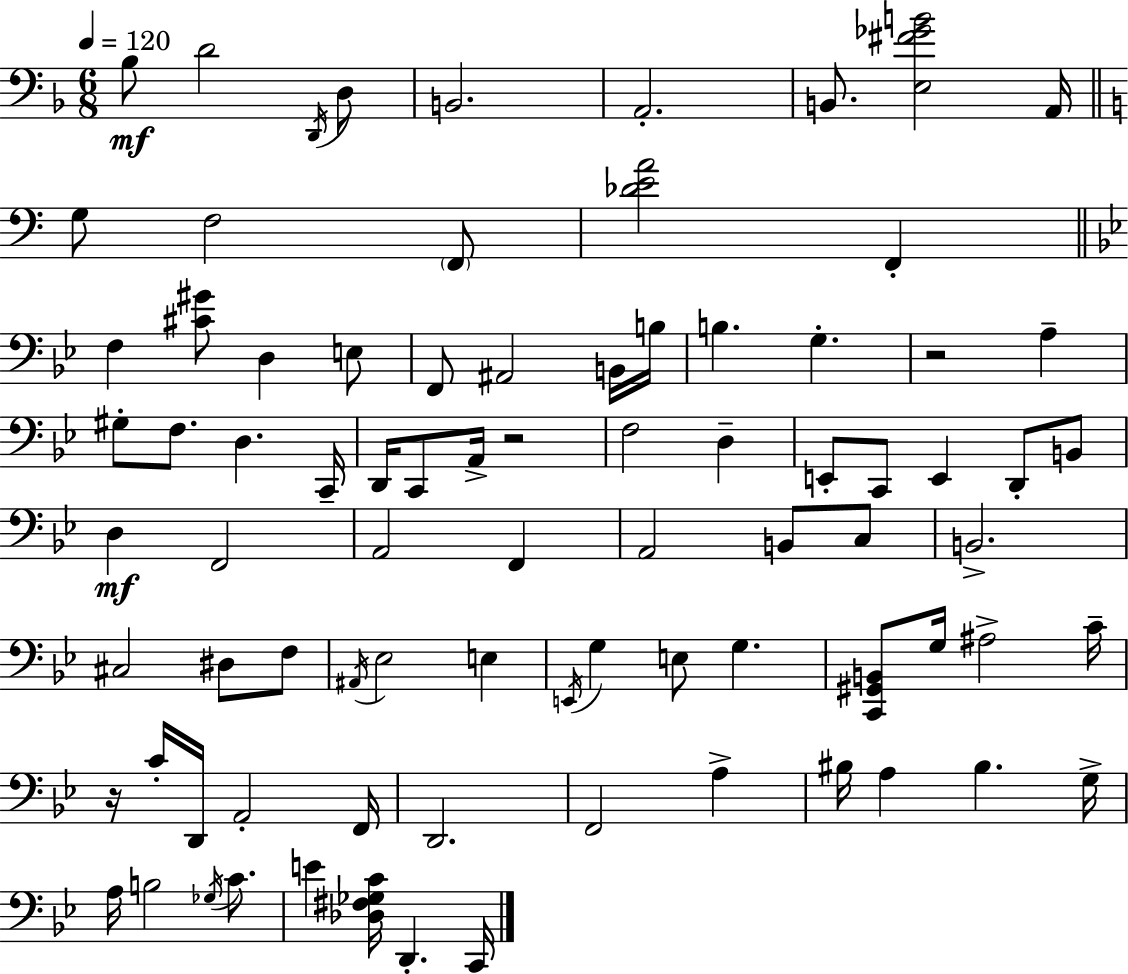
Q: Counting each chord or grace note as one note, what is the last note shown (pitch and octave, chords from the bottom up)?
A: C2